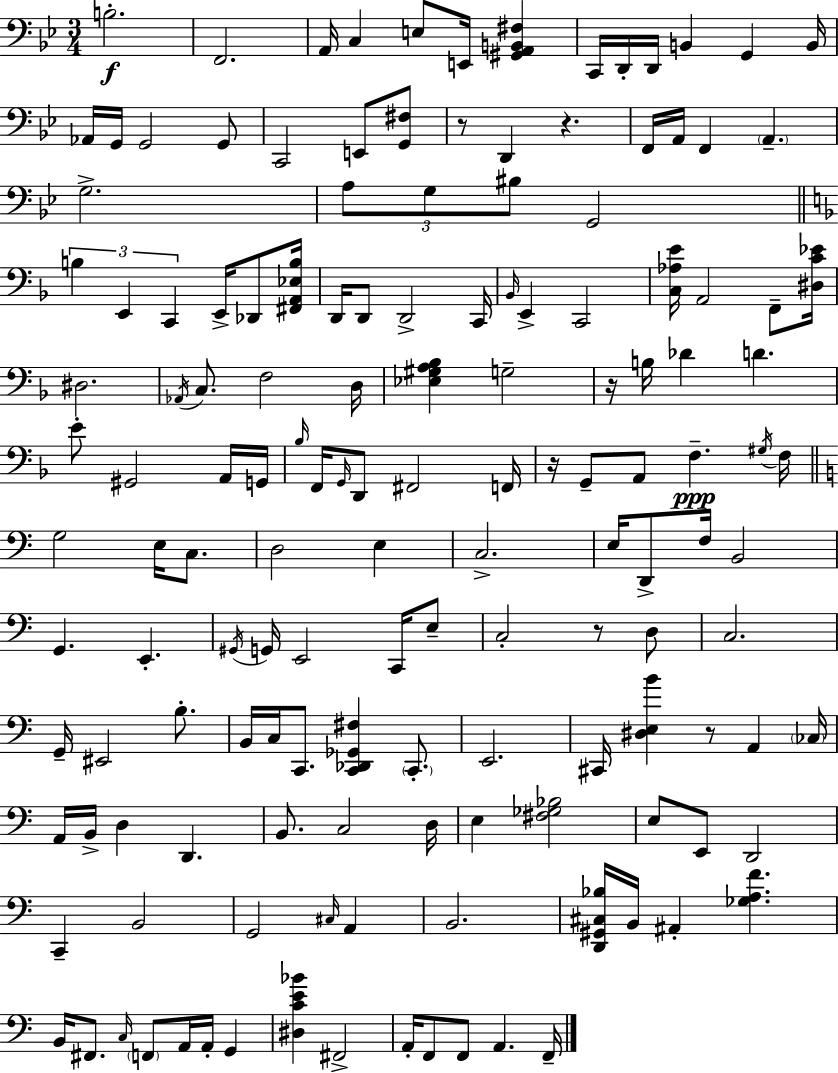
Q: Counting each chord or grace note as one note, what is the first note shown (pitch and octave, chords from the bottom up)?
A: B3